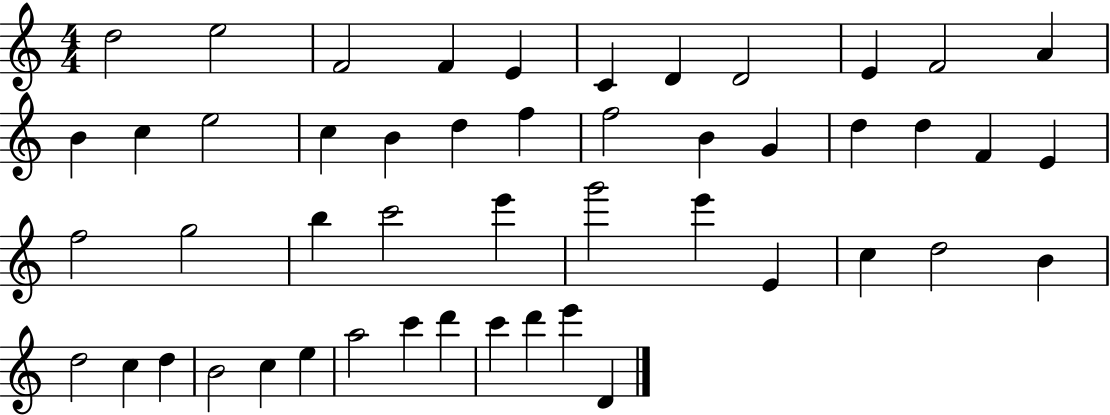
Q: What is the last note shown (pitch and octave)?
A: D4